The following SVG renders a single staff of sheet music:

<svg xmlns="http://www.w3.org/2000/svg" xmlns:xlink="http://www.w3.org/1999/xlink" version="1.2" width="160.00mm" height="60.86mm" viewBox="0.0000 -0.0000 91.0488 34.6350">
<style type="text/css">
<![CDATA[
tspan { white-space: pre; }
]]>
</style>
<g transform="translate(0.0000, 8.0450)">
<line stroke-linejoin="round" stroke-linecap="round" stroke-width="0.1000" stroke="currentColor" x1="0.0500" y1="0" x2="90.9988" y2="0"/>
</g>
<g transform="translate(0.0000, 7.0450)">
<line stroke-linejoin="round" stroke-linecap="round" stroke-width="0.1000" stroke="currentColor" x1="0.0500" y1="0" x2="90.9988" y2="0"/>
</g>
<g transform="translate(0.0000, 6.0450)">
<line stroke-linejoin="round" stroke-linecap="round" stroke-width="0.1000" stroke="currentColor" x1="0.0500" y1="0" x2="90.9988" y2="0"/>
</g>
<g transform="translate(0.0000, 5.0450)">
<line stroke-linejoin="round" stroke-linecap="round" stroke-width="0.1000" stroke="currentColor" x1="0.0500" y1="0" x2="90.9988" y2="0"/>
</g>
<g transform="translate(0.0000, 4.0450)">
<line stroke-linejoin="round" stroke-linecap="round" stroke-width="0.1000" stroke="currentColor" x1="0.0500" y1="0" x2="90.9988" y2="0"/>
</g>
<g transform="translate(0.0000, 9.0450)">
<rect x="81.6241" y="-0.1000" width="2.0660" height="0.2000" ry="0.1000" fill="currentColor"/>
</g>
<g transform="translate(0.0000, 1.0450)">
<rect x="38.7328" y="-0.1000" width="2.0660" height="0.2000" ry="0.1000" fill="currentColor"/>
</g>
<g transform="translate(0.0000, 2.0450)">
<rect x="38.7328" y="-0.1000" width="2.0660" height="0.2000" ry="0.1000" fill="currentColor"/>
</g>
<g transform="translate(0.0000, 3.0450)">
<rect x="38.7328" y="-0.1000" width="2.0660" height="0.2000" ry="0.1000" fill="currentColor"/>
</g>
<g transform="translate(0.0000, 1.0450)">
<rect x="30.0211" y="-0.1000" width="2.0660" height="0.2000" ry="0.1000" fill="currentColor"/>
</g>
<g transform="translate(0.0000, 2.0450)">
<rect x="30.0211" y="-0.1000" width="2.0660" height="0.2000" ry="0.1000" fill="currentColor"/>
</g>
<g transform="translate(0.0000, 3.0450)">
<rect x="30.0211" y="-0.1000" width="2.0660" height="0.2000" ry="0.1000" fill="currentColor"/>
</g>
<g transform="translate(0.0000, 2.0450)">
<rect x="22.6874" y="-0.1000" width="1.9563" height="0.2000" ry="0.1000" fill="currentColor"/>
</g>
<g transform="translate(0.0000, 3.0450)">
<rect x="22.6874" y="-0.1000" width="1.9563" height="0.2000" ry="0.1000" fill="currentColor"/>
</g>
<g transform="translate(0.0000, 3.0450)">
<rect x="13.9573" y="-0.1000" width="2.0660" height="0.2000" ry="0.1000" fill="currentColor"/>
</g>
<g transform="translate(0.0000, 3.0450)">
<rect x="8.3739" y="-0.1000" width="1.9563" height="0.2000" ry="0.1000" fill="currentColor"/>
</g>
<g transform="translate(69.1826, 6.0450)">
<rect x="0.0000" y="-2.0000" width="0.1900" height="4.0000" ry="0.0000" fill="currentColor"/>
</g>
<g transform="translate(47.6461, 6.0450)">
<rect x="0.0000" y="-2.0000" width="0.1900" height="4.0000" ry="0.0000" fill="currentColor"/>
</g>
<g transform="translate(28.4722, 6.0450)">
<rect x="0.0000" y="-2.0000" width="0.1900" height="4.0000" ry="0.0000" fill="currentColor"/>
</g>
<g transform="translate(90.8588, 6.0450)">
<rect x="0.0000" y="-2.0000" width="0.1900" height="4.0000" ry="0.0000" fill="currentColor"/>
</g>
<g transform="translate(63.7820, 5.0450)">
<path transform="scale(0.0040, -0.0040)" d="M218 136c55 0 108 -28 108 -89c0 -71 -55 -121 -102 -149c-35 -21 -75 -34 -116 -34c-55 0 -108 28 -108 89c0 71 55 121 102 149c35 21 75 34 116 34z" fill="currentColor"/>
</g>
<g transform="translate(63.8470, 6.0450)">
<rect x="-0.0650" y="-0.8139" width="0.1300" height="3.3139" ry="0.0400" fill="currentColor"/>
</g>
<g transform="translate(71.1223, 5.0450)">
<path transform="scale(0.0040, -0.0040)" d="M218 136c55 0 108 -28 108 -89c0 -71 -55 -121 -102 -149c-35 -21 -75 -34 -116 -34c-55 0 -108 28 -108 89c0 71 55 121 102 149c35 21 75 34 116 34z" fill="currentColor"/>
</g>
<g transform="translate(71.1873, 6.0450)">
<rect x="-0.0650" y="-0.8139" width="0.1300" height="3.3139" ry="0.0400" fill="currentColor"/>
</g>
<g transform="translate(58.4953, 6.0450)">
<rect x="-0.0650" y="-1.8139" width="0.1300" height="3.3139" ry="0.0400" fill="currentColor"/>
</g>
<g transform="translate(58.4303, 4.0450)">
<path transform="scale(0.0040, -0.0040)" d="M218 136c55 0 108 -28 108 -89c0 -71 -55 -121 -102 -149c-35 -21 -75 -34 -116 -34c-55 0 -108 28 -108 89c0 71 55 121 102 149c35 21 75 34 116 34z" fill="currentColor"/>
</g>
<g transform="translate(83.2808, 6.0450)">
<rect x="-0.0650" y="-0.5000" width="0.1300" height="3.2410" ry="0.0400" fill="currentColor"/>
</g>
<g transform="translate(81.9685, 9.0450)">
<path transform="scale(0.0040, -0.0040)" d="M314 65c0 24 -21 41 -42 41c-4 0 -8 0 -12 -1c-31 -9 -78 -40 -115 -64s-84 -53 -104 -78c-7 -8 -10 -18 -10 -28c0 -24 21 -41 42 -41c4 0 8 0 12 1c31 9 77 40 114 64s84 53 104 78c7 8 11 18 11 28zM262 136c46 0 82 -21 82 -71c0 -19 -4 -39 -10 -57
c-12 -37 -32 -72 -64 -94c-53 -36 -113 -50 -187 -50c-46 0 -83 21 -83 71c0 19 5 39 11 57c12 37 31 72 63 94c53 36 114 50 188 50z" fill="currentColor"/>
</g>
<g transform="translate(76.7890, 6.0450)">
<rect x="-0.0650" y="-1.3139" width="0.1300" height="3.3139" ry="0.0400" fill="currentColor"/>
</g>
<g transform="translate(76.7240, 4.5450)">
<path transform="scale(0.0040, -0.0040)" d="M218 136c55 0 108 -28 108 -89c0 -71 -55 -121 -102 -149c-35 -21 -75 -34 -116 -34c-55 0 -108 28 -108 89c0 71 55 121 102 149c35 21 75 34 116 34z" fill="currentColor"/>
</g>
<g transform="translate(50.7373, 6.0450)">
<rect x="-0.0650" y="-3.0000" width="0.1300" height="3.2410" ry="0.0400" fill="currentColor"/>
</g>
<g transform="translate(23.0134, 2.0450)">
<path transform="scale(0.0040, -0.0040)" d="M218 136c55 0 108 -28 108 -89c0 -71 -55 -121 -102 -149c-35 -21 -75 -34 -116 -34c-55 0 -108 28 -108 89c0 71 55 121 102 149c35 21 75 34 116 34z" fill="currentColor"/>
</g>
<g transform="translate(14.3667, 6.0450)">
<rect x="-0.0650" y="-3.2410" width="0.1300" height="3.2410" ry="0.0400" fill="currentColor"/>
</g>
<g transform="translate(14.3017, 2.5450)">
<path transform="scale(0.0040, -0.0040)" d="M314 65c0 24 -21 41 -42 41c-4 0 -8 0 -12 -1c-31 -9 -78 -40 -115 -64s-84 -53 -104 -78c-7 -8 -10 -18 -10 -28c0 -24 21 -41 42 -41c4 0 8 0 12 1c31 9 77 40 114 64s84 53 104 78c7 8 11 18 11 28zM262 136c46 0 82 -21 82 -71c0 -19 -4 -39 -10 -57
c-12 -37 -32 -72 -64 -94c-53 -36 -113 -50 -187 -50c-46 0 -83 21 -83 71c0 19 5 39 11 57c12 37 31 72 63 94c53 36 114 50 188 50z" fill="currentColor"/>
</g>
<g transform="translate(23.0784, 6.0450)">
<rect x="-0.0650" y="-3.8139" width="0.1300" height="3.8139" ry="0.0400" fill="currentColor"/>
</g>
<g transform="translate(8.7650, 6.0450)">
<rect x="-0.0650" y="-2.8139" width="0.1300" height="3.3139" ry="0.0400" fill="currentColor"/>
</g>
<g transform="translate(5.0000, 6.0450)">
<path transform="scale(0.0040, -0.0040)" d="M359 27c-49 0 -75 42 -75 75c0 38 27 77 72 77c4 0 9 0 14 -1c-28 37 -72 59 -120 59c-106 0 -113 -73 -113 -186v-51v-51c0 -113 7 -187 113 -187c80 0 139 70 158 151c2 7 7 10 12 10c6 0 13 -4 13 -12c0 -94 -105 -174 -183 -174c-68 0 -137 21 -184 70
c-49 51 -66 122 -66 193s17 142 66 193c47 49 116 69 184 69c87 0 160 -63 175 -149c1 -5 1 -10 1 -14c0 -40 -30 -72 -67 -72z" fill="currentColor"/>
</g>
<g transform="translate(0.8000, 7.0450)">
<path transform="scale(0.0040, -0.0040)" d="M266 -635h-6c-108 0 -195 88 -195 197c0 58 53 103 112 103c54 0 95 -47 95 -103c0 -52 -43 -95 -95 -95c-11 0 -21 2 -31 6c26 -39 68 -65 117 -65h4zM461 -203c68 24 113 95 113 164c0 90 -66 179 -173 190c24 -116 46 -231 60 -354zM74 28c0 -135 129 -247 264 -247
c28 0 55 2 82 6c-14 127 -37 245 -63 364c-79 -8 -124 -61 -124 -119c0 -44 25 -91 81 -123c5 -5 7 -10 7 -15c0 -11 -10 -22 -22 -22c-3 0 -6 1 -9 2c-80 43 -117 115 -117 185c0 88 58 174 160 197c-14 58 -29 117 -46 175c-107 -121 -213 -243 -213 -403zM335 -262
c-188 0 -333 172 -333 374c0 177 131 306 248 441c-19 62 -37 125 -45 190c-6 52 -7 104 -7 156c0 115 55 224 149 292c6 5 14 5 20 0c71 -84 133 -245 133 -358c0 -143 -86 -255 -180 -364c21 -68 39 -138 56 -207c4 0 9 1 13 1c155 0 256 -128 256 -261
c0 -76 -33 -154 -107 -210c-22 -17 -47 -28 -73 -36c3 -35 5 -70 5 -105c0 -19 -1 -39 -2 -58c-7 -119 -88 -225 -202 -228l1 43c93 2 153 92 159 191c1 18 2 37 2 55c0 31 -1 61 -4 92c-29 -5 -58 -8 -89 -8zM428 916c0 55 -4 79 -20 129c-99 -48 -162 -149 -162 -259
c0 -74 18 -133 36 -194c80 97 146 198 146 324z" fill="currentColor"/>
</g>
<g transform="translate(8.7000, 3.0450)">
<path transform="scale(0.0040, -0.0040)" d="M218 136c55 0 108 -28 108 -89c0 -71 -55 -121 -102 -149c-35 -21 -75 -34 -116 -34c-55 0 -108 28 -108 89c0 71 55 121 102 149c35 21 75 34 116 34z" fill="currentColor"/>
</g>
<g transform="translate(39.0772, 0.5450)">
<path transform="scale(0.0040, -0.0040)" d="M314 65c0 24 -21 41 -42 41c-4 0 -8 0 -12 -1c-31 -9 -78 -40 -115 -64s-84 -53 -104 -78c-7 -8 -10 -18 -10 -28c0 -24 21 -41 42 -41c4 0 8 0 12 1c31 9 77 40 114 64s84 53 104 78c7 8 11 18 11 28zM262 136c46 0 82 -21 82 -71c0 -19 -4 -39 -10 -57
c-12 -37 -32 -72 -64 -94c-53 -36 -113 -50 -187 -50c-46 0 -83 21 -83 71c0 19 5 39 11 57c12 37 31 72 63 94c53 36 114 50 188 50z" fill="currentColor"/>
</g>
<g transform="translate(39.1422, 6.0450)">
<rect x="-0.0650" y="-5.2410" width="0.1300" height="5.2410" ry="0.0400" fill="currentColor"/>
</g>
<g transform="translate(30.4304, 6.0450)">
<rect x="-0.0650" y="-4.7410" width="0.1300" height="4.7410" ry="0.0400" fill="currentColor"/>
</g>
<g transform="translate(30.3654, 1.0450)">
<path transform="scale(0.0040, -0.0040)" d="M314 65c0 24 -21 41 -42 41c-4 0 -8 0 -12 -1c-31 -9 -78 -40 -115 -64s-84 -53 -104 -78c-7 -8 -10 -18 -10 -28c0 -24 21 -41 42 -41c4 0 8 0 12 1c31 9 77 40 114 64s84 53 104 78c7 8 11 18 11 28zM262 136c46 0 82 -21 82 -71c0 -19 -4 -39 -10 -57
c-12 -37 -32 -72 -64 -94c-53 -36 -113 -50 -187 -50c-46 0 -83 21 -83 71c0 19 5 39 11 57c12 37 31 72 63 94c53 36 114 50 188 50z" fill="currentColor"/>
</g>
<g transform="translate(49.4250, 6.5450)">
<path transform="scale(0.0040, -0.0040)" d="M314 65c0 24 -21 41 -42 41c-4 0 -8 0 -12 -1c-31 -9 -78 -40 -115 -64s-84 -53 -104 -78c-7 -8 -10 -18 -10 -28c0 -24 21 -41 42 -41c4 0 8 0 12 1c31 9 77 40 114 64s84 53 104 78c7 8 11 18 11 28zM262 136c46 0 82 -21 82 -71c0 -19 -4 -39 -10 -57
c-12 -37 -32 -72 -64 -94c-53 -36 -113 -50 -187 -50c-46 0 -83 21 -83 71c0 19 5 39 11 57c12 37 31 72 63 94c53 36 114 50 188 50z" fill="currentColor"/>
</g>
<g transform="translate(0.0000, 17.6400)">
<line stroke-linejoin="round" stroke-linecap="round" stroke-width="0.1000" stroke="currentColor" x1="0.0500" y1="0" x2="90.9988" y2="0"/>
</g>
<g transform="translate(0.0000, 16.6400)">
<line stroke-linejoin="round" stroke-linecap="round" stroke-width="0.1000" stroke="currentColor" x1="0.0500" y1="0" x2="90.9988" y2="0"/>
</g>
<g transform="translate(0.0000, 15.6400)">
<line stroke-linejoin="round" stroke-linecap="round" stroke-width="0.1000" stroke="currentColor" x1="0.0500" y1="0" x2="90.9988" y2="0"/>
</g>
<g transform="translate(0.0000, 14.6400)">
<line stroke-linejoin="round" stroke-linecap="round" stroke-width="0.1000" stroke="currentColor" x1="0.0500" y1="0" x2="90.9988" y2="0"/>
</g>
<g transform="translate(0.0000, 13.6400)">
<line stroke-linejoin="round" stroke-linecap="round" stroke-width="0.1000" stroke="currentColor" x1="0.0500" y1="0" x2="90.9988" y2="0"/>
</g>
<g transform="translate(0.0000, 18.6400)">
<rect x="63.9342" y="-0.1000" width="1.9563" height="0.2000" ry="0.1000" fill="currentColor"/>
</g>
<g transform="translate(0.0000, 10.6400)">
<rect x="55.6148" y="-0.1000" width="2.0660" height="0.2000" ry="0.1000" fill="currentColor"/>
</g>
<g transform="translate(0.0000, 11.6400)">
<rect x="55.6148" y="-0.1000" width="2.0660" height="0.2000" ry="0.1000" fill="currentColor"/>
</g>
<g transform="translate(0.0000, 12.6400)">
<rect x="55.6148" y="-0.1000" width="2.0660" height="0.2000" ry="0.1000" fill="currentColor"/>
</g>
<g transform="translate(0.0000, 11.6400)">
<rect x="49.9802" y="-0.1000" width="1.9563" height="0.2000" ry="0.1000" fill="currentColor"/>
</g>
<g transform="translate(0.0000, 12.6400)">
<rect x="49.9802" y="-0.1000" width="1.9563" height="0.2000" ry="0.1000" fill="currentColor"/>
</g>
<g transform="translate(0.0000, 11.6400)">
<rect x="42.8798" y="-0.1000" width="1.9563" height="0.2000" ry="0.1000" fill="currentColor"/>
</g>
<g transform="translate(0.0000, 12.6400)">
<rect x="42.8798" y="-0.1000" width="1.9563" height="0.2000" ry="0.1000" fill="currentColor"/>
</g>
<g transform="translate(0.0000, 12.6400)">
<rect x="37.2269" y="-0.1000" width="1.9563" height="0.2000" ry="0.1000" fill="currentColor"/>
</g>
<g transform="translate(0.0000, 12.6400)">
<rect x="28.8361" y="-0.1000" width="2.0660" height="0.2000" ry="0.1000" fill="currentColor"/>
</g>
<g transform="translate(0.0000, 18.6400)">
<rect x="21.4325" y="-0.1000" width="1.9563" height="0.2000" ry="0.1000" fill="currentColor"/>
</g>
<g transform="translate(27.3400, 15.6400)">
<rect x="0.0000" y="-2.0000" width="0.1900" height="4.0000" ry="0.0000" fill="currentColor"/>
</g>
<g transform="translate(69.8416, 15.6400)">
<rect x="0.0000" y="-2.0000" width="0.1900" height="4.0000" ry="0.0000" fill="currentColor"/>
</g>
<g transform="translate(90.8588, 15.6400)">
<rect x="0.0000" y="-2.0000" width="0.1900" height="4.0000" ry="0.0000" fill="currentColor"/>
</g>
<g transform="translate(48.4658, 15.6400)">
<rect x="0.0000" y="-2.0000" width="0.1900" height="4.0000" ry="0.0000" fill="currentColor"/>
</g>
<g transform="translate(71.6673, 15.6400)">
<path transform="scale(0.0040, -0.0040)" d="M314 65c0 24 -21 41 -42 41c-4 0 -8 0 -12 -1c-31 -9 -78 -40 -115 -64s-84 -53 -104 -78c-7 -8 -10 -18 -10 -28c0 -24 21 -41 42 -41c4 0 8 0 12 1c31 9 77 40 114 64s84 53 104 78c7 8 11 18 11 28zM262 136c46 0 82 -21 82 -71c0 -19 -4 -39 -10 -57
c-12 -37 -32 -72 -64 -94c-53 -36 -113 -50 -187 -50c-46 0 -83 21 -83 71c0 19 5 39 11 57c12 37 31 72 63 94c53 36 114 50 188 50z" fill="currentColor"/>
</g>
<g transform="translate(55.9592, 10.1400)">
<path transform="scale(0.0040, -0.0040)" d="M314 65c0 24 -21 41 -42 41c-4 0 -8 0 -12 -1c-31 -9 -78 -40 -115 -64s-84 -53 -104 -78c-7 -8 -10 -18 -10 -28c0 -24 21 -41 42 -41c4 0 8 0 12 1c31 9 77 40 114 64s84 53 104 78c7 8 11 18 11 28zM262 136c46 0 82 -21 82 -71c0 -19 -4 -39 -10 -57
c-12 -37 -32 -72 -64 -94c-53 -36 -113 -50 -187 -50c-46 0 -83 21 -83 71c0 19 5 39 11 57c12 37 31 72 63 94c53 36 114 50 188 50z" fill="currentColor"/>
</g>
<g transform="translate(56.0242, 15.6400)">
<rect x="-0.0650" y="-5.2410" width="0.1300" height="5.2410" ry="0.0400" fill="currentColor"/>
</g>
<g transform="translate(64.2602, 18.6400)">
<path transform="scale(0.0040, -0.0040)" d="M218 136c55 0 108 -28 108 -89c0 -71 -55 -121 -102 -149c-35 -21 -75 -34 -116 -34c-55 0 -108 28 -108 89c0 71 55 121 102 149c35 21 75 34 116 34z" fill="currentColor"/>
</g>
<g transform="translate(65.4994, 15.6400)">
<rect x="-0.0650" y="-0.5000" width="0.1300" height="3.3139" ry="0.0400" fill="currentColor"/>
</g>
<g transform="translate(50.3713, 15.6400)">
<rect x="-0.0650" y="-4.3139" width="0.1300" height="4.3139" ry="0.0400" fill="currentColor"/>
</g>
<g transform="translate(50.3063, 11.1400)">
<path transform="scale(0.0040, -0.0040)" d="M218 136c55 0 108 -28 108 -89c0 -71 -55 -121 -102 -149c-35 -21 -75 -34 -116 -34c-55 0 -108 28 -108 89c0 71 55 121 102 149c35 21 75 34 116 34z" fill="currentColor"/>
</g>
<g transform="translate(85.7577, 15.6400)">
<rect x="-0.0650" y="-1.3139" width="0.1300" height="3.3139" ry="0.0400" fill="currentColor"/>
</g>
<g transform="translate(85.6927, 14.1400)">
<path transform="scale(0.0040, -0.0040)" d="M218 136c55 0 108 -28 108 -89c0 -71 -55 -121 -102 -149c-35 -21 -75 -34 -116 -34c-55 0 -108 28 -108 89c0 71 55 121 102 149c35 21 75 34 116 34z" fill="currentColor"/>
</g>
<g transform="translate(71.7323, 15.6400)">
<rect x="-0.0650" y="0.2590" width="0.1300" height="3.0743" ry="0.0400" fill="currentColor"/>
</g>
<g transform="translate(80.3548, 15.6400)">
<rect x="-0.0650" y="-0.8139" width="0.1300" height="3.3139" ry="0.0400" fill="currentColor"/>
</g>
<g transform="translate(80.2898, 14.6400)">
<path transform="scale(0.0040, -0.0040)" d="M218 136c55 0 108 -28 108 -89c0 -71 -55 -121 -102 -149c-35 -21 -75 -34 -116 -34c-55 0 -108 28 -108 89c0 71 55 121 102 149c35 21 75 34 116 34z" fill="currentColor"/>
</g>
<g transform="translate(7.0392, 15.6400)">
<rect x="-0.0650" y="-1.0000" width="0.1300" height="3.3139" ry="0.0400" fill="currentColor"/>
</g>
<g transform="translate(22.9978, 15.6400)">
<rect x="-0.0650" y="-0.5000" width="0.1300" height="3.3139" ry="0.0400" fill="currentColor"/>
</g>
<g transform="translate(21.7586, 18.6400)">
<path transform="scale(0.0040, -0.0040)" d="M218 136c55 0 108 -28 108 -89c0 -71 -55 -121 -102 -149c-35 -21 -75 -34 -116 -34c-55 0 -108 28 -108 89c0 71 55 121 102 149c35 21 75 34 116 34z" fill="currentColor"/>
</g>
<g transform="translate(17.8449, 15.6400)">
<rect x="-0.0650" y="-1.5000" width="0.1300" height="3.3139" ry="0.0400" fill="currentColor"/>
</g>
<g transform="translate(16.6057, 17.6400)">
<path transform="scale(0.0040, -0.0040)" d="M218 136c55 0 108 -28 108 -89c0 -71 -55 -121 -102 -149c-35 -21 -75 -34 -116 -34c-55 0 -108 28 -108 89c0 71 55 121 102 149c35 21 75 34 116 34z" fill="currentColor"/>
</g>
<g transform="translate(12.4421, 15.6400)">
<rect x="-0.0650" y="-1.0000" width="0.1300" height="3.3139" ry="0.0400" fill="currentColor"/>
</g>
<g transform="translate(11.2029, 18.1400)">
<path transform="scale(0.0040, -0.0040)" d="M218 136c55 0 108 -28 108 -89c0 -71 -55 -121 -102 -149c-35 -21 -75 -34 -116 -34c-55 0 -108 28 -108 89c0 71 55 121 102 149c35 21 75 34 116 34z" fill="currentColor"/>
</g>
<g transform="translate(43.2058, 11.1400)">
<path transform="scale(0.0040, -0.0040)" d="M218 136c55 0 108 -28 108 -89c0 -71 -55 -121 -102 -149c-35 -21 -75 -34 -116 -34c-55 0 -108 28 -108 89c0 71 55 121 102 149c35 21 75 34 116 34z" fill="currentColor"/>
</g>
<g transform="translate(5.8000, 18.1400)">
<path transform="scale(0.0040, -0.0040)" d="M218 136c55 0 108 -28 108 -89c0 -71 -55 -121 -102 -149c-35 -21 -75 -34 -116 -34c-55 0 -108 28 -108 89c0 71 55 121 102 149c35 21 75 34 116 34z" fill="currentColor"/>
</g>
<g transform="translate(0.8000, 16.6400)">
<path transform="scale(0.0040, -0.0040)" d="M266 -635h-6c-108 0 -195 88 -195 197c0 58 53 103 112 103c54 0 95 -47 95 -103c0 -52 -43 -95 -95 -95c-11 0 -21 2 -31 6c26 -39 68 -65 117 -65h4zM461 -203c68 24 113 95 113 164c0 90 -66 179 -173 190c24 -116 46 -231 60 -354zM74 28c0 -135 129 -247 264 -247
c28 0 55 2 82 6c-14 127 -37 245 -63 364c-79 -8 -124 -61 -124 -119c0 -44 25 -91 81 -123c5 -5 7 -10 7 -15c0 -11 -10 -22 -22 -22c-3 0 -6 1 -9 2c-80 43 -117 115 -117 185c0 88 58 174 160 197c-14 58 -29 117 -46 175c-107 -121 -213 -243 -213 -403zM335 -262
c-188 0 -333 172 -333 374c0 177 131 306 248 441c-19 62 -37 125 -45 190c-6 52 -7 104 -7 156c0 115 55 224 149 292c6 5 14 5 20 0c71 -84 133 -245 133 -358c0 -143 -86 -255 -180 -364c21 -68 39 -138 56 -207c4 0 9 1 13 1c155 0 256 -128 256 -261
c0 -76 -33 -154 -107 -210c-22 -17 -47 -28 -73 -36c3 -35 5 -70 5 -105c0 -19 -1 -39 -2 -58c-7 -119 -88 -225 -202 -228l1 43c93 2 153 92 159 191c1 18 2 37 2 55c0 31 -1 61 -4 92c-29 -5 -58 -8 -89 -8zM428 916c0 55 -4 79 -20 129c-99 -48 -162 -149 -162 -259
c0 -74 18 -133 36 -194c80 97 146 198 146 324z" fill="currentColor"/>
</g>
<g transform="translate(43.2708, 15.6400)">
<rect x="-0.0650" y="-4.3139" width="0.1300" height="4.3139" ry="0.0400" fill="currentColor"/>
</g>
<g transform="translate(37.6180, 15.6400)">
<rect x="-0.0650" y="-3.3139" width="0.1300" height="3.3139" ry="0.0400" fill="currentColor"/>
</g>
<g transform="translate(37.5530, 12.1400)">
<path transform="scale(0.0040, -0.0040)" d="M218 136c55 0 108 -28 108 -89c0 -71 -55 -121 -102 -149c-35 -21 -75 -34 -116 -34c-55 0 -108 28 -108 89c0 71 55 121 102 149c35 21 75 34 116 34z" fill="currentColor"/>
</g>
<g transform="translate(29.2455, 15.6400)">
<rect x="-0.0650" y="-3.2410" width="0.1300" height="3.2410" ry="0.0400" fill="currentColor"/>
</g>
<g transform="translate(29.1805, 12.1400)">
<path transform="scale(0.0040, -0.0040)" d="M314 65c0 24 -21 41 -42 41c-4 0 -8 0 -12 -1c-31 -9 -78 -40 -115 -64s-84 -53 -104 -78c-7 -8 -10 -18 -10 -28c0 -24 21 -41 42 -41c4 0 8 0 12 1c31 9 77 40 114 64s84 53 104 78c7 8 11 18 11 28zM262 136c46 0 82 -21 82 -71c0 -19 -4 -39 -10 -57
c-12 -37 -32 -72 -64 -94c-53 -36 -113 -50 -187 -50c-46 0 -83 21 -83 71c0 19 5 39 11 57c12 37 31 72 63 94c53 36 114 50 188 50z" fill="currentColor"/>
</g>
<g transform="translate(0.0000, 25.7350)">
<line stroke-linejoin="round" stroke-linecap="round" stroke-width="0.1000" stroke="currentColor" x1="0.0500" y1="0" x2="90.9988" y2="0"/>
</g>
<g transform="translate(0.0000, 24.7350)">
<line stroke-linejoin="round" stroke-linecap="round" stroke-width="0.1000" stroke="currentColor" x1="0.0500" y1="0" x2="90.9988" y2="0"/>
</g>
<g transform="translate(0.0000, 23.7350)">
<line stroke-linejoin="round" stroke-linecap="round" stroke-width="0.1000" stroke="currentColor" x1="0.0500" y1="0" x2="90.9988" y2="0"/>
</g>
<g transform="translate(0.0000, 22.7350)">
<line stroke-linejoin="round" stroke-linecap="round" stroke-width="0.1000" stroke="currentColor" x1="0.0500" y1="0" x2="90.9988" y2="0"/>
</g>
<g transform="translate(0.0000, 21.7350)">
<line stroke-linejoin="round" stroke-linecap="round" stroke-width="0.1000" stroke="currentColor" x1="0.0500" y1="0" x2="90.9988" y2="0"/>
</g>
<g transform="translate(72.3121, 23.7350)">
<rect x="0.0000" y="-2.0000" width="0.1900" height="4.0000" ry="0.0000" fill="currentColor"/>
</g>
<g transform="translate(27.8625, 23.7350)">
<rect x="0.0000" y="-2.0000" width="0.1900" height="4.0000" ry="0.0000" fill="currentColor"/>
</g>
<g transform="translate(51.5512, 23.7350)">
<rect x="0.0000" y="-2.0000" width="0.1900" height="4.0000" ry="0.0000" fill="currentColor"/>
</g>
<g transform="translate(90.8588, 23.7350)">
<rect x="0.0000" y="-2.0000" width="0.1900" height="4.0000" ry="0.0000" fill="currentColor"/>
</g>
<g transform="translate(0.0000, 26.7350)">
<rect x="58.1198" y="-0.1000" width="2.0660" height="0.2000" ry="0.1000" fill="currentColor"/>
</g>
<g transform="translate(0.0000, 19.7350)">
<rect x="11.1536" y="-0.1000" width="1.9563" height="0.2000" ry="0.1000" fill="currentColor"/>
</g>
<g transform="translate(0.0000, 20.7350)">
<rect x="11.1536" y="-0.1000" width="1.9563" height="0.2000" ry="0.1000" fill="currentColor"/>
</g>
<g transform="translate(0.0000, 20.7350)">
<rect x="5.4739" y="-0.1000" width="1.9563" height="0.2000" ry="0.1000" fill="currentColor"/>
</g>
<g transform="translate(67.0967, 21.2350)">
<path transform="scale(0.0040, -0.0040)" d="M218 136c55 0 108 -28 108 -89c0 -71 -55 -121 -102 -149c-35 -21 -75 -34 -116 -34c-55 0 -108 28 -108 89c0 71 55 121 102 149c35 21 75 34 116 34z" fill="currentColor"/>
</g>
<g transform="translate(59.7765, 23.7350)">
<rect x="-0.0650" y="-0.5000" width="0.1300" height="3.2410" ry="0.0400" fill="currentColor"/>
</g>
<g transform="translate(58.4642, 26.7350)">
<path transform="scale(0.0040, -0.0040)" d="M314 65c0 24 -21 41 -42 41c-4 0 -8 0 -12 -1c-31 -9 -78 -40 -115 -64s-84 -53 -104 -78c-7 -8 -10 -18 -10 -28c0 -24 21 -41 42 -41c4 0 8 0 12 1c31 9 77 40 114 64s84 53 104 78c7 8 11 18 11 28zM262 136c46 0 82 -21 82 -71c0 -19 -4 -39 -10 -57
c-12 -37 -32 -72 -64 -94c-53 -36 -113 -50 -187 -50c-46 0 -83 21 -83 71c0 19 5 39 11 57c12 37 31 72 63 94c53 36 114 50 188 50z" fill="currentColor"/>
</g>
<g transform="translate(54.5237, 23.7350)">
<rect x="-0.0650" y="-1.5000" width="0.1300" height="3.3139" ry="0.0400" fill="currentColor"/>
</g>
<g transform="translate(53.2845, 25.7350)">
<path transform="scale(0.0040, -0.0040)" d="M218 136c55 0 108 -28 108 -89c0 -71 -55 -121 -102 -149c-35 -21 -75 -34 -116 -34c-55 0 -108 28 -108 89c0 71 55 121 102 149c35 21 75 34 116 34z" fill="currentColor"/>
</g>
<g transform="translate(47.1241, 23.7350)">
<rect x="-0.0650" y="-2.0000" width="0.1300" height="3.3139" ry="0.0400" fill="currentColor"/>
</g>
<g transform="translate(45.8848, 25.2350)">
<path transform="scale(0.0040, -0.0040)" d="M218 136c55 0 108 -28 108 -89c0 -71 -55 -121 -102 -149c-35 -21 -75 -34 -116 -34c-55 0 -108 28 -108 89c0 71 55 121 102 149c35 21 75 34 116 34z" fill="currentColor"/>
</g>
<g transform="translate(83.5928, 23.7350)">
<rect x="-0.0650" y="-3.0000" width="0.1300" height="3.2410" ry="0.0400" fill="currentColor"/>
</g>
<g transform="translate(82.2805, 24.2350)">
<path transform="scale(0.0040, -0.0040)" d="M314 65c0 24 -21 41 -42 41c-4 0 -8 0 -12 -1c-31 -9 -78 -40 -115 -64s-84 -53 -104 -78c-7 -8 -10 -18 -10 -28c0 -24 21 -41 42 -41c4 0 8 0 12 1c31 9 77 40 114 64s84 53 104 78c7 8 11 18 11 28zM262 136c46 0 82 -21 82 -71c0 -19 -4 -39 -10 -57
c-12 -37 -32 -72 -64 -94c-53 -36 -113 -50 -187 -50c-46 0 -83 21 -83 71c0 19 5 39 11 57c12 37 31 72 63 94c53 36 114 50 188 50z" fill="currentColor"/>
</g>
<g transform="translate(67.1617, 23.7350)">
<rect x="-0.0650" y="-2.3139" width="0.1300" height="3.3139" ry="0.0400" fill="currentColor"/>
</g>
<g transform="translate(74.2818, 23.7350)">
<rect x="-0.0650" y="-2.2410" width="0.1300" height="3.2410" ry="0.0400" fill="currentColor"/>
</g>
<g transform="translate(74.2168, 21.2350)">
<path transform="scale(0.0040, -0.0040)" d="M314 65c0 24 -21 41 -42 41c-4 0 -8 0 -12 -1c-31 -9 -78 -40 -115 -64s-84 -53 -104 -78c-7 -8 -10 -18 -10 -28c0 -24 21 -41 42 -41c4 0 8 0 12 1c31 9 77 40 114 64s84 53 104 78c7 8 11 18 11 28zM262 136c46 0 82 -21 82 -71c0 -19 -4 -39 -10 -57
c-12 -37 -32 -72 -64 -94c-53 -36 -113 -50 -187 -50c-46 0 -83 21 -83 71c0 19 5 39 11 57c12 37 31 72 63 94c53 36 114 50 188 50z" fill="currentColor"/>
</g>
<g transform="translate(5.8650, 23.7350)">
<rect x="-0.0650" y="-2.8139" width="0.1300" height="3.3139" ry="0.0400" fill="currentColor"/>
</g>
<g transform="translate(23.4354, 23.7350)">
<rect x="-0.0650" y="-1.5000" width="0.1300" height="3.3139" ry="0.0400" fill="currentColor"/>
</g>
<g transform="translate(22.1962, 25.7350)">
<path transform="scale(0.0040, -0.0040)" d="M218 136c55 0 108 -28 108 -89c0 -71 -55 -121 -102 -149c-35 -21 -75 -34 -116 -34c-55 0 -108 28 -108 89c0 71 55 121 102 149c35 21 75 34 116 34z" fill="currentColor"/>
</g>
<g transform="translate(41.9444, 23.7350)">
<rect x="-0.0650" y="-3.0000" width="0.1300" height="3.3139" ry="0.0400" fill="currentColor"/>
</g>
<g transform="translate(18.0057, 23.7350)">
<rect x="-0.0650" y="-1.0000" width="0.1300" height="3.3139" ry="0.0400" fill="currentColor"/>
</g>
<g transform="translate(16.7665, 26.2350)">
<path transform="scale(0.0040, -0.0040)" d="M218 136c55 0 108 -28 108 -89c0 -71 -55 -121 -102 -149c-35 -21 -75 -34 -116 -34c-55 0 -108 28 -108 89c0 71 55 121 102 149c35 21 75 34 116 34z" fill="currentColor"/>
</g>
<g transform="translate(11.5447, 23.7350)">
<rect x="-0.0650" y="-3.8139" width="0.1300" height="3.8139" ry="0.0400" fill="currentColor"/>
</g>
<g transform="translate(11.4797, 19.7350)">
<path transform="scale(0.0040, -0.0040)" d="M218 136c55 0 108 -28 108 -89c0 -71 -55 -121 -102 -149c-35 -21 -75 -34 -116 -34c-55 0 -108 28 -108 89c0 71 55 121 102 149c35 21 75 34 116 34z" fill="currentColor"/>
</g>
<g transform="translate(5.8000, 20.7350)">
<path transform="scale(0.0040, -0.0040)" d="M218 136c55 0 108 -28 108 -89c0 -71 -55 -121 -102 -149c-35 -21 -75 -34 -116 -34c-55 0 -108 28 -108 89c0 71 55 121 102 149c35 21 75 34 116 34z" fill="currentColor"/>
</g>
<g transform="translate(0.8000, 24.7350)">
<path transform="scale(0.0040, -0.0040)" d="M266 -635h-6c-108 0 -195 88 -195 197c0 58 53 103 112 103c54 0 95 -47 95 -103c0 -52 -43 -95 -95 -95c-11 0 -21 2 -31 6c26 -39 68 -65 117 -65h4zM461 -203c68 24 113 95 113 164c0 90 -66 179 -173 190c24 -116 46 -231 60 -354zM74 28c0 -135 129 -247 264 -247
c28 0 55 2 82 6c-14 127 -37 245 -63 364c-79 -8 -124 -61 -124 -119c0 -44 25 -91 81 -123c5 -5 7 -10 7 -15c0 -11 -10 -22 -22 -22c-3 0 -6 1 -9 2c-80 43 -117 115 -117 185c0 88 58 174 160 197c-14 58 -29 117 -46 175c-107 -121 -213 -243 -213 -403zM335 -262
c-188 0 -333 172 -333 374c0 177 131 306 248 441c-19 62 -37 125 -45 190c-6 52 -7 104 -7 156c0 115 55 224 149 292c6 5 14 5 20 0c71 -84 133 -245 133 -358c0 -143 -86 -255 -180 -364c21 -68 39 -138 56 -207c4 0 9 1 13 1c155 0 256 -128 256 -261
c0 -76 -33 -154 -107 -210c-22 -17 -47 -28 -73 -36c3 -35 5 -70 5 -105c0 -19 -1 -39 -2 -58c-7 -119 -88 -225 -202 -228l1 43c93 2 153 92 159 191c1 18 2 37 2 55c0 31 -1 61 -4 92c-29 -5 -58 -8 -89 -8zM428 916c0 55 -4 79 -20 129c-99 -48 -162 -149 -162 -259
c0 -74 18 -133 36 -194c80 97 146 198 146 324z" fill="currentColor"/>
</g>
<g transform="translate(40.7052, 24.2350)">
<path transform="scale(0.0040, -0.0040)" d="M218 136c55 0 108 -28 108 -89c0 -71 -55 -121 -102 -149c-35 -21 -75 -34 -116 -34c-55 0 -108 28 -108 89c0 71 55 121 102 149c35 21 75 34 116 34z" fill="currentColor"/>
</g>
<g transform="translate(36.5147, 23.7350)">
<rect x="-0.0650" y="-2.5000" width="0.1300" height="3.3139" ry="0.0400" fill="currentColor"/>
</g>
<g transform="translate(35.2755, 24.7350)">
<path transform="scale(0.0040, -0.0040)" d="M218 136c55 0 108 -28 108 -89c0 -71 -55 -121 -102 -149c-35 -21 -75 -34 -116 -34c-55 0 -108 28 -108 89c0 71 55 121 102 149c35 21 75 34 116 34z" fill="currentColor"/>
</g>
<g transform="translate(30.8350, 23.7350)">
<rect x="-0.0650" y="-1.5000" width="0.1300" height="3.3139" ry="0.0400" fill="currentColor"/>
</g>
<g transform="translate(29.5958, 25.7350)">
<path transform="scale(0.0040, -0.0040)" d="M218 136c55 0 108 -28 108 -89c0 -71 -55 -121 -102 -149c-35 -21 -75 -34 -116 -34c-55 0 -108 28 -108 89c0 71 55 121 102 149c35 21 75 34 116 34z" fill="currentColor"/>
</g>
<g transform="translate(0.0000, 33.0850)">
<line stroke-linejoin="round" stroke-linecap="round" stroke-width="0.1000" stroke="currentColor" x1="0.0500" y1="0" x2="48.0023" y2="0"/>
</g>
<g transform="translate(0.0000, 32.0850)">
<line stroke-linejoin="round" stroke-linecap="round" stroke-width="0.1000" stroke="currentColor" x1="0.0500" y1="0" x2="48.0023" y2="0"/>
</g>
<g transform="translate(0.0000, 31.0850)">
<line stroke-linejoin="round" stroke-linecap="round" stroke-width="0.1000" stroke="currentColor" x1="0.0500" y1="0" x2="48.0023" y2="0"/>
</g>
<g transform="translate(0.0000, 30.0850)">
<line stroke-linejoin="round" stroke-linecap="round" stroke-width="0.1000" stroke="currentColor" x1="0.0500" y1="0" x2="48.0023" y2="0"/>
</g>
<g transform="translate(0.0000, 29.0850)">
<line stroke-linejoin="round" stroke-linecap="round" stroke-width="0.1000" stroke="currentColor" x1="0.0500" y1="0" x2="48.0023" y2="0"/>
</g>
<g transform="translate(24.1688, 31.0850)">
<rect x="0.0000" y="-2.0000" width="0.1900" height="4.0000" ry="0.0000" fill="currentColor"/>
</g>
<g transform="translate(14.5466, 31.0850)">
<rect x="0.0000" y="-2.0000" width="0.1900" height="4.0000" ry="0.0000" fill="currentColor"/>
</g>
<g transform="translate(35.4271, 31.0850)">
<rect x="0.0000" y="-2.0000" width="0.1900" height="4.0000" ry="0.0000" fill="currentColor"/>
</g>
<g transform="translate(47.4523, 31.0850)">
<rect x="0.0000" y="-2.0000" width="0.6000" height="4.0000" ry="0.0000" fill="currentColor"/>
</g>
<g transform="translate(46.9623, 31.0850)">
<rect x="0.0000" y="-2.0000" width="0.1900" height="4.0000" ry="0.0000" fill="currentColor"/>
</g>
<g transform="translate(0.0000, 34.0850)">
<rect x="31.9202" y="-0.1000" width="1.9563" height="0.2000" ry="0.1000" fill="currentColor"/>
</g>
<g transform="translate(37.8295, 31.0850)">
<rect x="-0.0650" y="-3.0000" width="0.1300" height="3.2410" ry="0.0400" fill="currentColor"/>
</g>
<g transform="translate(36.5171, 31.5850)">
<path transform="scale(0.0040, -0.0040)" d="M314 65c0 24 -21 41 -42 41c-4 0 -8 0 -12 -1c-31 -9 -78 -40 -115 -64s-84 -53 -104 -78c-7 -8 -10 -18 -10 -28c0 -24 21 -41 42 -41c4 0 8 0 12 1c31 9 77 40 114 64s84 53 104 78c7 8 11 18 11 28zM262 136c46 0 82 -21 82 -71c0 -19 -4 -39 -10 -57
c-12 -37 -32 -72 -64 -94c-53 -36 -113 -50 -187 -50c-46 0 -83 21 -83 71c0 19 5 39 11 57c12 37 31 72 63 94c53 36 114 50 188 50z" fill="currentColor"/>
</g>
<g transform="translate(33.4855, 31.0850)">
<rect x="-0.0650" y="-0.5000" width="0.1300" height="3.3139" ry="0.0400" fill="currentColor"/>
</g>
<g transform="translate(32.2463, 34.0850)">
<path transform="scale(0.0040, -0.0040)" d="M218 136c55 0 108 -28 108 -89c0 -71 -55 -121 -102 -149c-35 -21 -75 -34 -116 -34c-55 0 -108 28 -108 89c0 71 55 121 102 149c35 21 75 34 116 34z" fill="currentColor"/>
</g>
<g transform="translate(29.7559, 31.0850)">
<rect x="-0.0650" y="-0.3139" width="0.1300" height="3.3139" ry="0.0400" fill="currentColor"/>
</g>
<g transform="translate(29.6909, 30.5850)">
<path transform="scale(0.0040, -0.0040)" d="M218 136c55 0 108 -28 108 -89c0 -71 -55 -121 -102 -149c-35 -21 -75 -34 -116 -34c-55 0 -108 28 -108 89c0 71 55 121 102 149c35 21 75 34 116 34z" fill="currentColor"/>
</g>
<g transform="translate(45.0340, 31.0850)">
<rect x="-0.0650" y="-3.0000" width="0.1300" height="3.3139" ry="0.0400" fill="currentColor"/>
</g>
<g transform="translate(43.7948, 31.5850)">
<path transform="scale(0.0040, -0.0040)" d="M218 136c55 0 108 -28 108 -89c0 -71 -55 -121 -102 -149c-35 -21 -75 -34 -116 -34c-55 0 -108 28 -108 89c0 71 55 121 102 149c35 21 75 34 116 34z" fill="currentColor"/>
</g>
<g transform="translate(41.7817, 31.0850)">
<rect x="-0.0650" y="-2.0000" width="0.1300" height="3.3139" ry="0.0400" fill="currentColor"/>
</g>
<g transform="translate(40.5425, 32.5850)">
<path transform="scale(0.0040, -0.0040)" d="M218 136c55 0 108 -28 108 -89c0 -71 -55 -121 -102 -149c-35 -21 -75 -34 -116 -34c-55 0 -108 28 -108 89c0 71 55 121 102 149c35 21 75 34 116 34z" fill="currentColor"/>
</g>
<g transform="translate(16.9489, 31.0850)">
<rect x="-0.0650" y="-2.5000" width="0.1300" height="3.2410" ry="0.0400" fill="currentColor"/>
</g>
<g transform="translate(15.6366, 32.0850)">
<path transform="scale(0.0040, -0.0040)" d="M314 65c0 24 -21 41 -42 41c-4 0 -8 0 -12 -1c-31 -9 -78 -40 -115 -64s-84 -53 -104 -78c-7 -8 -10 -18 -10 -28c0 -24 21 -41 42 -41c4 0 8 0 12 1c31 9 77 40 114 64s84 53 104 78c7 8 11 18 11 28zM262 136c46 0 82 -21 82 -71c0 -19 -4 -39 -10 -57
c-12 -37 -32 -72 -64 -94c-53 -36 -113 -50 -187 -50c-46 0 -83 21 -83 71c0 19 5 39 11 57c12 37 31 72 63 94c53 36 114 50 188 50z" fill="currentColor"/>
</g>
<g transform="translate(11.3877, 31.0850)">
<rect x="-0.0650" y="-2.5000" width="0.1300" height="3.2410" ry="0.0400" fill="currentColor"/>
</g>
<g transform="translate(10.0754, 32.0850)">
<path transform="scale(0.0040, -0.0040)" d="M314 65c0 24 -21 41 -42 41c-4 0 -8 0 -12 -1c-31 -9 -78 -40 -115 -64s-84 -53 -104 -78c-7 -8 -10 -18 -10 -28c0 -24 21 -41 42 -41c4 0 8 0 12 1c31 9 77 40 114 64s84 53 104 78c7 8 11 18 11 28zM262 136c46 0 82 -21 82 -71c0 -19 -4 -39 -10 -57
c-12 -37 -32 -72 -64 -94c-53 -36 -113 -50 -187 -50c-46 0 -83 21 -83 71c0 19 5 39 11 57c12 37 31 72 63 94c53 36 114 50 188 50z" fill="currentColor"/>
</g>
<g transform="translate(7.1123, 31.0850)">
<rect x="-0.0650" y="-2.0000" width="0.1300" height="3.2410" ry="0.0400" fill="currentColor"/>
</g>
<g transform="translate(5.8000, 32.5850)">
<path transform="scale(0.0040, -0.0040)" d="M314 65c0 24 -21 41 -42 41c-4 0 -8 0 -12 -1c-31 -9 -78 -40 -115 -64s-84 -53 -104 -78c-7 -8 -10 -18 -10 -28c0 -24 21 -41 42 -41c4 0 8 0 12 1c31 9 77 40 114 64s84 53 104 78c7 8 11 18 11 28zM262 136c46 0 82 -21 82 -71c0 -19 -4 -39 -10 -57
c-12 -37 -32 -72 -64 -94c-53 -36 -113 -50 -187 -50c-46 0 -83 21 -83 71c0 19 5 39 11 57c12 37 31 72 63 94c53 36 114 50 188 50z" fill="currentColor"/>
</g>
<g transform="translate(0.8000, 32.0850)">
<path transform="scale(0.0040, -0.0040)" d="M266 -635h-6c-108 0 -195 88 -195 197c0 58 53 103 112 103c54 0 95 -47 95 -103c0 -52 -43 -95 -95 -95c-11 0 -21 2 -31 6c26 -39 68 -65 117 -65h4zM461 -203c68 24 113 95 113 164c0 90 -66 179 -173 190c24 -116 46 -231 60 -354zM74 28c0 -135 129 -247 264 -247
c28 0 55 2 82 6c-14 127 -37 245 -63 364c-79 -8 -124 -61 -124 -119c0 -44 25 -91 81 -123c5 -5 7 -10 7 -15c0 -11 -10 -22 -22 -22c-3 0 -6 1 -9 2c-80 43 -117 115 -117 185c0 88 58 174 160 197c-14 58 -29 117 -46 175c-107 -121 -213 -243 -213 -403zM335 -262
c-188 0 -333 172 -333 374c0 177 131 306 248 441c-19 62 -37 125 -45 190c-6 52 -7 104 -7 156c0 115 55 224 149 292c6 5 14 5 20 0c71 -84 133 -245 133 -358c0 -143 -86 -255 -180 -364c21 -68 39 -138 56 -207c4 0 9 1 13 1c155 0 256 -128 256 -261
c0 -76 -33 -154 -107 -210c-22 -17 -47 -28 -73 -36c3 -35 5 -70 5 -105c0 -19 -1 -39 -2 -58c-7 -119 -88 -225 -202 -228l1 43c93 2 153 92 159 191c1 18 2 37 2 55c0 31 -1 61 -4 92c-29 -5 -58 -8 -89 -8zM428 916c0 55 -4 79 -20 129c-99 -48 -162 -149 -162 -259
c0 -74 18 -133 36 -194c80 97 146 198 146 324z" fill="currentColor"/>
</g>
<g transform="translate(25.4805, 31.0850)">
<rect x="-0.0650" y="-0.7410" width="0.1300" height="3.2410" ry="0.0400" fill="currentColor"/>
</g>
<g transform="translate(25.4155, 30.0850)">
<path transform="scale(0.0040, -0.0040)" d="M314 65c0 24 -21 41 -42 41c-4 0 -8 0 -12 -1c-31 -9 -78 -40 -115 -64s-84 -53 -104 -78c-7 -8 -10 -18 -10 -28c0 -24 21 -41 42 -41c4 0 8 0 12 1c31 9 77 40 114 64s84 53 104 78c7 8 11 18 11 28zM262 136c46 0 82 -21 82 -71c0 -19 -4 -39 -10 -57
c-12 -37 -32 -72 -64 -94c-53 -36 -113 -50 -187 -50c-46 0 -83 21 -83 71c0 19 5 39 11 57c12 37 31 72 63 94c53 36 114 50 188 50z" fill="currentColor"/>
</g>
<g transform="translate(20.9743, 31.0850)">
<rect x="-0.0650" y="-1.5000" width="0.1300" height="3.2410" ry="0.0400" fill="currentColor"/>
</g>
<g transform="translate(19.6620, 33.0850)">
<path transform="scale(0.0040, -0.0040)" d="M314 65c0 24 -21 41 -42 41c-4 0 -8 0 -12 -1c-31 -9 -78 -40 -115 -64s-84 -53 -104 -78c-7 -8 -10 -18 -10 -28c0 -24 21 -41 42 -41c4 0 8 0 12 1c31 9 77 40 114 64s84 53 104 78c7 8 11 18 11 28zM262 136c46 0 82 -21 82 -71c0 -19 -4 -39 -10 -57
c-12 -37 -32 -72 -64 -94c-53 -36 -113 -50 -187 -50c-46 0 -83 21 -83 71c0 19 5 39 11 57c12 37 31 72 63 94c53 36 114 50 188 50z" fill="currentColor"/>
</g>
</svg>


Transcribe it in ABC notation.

X:1
T:
M:C
L:1/8
K:C
a2 b4 c'2 | e'4 f'4 | A4 f2 d2 | d2 e2 C4 |
D2 D2 E2 C2 | b4 b2 d'2 | d'2 f'4 C2 | B4 d2 e2 |
a2 c'2 D2 E2 | E2 G2 A2 F2 | E2 C4 g2 | g4 A4 |
F4 G4 | G4 E4 | d4 c2 C2 | A4 F2 A2 |]